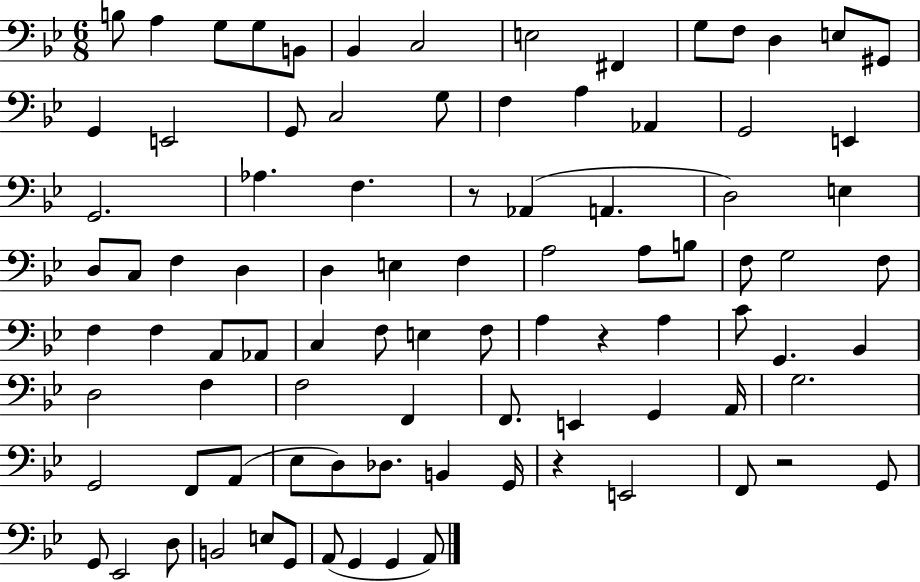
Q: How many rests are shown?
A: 4